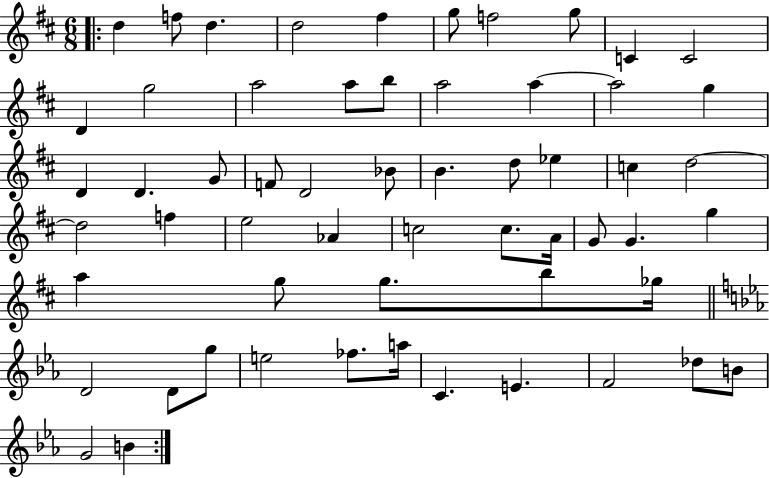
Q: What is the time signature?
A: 6/8